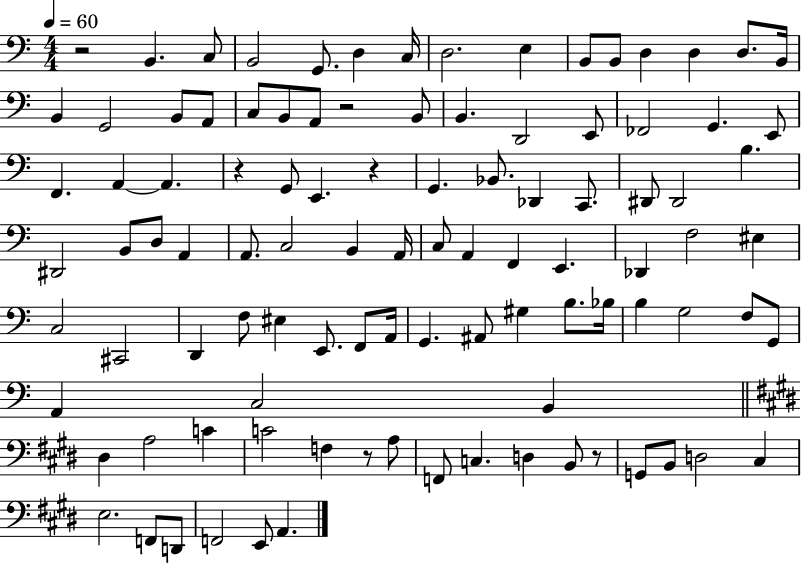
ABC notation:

X:1
T:
M:4/4
L:1/8
Q:1/4=60
K:C clef=bass
z4 B,,3 C, | B,,4 G,,3/2 D,2 C,/2 | D,6 E,2 | B,, B,, D,2 D,2 D,3/2 B,,/2 |
B,,2 G,,4 B,, A,, | C, B,, A,, z4 B,, | B,,3 D,,4 E,, | _F,,4 G,,3 E,, |
F,,3 A,,2- A,,3 | z2 G,, E,,3 z2 | G,,3 _B,,3/2 _D,,2 C,,3/2 | ^D,, ^D,,4 B,3 |
^D,,4 B,, =D, A,,2 | A,,3/2 C,4 B,,2 A,,/2 | C, A,,2 F,,2 E,,3 | _D,,2 F,4 ^E,2 |
C,4 ^C,,4 | D,,2 F, ^E,2 =E,,3/2 F,, A,,/2 | G,,3 ^A,, ^G,2 B,3/2 _B,/2 | B,2 G,4 F, G,, |
A,,2 C,4 B,,2 ||
K:E clef=bass
D,2 A,4 =C2 | =C4 =F,2 z A, | =F,, =C,3 =D,2 B,, z | =G,, B,, =D,4 C,2 |
E,6 =F,, =D,, | =F,,4 E,, A,,3 |]